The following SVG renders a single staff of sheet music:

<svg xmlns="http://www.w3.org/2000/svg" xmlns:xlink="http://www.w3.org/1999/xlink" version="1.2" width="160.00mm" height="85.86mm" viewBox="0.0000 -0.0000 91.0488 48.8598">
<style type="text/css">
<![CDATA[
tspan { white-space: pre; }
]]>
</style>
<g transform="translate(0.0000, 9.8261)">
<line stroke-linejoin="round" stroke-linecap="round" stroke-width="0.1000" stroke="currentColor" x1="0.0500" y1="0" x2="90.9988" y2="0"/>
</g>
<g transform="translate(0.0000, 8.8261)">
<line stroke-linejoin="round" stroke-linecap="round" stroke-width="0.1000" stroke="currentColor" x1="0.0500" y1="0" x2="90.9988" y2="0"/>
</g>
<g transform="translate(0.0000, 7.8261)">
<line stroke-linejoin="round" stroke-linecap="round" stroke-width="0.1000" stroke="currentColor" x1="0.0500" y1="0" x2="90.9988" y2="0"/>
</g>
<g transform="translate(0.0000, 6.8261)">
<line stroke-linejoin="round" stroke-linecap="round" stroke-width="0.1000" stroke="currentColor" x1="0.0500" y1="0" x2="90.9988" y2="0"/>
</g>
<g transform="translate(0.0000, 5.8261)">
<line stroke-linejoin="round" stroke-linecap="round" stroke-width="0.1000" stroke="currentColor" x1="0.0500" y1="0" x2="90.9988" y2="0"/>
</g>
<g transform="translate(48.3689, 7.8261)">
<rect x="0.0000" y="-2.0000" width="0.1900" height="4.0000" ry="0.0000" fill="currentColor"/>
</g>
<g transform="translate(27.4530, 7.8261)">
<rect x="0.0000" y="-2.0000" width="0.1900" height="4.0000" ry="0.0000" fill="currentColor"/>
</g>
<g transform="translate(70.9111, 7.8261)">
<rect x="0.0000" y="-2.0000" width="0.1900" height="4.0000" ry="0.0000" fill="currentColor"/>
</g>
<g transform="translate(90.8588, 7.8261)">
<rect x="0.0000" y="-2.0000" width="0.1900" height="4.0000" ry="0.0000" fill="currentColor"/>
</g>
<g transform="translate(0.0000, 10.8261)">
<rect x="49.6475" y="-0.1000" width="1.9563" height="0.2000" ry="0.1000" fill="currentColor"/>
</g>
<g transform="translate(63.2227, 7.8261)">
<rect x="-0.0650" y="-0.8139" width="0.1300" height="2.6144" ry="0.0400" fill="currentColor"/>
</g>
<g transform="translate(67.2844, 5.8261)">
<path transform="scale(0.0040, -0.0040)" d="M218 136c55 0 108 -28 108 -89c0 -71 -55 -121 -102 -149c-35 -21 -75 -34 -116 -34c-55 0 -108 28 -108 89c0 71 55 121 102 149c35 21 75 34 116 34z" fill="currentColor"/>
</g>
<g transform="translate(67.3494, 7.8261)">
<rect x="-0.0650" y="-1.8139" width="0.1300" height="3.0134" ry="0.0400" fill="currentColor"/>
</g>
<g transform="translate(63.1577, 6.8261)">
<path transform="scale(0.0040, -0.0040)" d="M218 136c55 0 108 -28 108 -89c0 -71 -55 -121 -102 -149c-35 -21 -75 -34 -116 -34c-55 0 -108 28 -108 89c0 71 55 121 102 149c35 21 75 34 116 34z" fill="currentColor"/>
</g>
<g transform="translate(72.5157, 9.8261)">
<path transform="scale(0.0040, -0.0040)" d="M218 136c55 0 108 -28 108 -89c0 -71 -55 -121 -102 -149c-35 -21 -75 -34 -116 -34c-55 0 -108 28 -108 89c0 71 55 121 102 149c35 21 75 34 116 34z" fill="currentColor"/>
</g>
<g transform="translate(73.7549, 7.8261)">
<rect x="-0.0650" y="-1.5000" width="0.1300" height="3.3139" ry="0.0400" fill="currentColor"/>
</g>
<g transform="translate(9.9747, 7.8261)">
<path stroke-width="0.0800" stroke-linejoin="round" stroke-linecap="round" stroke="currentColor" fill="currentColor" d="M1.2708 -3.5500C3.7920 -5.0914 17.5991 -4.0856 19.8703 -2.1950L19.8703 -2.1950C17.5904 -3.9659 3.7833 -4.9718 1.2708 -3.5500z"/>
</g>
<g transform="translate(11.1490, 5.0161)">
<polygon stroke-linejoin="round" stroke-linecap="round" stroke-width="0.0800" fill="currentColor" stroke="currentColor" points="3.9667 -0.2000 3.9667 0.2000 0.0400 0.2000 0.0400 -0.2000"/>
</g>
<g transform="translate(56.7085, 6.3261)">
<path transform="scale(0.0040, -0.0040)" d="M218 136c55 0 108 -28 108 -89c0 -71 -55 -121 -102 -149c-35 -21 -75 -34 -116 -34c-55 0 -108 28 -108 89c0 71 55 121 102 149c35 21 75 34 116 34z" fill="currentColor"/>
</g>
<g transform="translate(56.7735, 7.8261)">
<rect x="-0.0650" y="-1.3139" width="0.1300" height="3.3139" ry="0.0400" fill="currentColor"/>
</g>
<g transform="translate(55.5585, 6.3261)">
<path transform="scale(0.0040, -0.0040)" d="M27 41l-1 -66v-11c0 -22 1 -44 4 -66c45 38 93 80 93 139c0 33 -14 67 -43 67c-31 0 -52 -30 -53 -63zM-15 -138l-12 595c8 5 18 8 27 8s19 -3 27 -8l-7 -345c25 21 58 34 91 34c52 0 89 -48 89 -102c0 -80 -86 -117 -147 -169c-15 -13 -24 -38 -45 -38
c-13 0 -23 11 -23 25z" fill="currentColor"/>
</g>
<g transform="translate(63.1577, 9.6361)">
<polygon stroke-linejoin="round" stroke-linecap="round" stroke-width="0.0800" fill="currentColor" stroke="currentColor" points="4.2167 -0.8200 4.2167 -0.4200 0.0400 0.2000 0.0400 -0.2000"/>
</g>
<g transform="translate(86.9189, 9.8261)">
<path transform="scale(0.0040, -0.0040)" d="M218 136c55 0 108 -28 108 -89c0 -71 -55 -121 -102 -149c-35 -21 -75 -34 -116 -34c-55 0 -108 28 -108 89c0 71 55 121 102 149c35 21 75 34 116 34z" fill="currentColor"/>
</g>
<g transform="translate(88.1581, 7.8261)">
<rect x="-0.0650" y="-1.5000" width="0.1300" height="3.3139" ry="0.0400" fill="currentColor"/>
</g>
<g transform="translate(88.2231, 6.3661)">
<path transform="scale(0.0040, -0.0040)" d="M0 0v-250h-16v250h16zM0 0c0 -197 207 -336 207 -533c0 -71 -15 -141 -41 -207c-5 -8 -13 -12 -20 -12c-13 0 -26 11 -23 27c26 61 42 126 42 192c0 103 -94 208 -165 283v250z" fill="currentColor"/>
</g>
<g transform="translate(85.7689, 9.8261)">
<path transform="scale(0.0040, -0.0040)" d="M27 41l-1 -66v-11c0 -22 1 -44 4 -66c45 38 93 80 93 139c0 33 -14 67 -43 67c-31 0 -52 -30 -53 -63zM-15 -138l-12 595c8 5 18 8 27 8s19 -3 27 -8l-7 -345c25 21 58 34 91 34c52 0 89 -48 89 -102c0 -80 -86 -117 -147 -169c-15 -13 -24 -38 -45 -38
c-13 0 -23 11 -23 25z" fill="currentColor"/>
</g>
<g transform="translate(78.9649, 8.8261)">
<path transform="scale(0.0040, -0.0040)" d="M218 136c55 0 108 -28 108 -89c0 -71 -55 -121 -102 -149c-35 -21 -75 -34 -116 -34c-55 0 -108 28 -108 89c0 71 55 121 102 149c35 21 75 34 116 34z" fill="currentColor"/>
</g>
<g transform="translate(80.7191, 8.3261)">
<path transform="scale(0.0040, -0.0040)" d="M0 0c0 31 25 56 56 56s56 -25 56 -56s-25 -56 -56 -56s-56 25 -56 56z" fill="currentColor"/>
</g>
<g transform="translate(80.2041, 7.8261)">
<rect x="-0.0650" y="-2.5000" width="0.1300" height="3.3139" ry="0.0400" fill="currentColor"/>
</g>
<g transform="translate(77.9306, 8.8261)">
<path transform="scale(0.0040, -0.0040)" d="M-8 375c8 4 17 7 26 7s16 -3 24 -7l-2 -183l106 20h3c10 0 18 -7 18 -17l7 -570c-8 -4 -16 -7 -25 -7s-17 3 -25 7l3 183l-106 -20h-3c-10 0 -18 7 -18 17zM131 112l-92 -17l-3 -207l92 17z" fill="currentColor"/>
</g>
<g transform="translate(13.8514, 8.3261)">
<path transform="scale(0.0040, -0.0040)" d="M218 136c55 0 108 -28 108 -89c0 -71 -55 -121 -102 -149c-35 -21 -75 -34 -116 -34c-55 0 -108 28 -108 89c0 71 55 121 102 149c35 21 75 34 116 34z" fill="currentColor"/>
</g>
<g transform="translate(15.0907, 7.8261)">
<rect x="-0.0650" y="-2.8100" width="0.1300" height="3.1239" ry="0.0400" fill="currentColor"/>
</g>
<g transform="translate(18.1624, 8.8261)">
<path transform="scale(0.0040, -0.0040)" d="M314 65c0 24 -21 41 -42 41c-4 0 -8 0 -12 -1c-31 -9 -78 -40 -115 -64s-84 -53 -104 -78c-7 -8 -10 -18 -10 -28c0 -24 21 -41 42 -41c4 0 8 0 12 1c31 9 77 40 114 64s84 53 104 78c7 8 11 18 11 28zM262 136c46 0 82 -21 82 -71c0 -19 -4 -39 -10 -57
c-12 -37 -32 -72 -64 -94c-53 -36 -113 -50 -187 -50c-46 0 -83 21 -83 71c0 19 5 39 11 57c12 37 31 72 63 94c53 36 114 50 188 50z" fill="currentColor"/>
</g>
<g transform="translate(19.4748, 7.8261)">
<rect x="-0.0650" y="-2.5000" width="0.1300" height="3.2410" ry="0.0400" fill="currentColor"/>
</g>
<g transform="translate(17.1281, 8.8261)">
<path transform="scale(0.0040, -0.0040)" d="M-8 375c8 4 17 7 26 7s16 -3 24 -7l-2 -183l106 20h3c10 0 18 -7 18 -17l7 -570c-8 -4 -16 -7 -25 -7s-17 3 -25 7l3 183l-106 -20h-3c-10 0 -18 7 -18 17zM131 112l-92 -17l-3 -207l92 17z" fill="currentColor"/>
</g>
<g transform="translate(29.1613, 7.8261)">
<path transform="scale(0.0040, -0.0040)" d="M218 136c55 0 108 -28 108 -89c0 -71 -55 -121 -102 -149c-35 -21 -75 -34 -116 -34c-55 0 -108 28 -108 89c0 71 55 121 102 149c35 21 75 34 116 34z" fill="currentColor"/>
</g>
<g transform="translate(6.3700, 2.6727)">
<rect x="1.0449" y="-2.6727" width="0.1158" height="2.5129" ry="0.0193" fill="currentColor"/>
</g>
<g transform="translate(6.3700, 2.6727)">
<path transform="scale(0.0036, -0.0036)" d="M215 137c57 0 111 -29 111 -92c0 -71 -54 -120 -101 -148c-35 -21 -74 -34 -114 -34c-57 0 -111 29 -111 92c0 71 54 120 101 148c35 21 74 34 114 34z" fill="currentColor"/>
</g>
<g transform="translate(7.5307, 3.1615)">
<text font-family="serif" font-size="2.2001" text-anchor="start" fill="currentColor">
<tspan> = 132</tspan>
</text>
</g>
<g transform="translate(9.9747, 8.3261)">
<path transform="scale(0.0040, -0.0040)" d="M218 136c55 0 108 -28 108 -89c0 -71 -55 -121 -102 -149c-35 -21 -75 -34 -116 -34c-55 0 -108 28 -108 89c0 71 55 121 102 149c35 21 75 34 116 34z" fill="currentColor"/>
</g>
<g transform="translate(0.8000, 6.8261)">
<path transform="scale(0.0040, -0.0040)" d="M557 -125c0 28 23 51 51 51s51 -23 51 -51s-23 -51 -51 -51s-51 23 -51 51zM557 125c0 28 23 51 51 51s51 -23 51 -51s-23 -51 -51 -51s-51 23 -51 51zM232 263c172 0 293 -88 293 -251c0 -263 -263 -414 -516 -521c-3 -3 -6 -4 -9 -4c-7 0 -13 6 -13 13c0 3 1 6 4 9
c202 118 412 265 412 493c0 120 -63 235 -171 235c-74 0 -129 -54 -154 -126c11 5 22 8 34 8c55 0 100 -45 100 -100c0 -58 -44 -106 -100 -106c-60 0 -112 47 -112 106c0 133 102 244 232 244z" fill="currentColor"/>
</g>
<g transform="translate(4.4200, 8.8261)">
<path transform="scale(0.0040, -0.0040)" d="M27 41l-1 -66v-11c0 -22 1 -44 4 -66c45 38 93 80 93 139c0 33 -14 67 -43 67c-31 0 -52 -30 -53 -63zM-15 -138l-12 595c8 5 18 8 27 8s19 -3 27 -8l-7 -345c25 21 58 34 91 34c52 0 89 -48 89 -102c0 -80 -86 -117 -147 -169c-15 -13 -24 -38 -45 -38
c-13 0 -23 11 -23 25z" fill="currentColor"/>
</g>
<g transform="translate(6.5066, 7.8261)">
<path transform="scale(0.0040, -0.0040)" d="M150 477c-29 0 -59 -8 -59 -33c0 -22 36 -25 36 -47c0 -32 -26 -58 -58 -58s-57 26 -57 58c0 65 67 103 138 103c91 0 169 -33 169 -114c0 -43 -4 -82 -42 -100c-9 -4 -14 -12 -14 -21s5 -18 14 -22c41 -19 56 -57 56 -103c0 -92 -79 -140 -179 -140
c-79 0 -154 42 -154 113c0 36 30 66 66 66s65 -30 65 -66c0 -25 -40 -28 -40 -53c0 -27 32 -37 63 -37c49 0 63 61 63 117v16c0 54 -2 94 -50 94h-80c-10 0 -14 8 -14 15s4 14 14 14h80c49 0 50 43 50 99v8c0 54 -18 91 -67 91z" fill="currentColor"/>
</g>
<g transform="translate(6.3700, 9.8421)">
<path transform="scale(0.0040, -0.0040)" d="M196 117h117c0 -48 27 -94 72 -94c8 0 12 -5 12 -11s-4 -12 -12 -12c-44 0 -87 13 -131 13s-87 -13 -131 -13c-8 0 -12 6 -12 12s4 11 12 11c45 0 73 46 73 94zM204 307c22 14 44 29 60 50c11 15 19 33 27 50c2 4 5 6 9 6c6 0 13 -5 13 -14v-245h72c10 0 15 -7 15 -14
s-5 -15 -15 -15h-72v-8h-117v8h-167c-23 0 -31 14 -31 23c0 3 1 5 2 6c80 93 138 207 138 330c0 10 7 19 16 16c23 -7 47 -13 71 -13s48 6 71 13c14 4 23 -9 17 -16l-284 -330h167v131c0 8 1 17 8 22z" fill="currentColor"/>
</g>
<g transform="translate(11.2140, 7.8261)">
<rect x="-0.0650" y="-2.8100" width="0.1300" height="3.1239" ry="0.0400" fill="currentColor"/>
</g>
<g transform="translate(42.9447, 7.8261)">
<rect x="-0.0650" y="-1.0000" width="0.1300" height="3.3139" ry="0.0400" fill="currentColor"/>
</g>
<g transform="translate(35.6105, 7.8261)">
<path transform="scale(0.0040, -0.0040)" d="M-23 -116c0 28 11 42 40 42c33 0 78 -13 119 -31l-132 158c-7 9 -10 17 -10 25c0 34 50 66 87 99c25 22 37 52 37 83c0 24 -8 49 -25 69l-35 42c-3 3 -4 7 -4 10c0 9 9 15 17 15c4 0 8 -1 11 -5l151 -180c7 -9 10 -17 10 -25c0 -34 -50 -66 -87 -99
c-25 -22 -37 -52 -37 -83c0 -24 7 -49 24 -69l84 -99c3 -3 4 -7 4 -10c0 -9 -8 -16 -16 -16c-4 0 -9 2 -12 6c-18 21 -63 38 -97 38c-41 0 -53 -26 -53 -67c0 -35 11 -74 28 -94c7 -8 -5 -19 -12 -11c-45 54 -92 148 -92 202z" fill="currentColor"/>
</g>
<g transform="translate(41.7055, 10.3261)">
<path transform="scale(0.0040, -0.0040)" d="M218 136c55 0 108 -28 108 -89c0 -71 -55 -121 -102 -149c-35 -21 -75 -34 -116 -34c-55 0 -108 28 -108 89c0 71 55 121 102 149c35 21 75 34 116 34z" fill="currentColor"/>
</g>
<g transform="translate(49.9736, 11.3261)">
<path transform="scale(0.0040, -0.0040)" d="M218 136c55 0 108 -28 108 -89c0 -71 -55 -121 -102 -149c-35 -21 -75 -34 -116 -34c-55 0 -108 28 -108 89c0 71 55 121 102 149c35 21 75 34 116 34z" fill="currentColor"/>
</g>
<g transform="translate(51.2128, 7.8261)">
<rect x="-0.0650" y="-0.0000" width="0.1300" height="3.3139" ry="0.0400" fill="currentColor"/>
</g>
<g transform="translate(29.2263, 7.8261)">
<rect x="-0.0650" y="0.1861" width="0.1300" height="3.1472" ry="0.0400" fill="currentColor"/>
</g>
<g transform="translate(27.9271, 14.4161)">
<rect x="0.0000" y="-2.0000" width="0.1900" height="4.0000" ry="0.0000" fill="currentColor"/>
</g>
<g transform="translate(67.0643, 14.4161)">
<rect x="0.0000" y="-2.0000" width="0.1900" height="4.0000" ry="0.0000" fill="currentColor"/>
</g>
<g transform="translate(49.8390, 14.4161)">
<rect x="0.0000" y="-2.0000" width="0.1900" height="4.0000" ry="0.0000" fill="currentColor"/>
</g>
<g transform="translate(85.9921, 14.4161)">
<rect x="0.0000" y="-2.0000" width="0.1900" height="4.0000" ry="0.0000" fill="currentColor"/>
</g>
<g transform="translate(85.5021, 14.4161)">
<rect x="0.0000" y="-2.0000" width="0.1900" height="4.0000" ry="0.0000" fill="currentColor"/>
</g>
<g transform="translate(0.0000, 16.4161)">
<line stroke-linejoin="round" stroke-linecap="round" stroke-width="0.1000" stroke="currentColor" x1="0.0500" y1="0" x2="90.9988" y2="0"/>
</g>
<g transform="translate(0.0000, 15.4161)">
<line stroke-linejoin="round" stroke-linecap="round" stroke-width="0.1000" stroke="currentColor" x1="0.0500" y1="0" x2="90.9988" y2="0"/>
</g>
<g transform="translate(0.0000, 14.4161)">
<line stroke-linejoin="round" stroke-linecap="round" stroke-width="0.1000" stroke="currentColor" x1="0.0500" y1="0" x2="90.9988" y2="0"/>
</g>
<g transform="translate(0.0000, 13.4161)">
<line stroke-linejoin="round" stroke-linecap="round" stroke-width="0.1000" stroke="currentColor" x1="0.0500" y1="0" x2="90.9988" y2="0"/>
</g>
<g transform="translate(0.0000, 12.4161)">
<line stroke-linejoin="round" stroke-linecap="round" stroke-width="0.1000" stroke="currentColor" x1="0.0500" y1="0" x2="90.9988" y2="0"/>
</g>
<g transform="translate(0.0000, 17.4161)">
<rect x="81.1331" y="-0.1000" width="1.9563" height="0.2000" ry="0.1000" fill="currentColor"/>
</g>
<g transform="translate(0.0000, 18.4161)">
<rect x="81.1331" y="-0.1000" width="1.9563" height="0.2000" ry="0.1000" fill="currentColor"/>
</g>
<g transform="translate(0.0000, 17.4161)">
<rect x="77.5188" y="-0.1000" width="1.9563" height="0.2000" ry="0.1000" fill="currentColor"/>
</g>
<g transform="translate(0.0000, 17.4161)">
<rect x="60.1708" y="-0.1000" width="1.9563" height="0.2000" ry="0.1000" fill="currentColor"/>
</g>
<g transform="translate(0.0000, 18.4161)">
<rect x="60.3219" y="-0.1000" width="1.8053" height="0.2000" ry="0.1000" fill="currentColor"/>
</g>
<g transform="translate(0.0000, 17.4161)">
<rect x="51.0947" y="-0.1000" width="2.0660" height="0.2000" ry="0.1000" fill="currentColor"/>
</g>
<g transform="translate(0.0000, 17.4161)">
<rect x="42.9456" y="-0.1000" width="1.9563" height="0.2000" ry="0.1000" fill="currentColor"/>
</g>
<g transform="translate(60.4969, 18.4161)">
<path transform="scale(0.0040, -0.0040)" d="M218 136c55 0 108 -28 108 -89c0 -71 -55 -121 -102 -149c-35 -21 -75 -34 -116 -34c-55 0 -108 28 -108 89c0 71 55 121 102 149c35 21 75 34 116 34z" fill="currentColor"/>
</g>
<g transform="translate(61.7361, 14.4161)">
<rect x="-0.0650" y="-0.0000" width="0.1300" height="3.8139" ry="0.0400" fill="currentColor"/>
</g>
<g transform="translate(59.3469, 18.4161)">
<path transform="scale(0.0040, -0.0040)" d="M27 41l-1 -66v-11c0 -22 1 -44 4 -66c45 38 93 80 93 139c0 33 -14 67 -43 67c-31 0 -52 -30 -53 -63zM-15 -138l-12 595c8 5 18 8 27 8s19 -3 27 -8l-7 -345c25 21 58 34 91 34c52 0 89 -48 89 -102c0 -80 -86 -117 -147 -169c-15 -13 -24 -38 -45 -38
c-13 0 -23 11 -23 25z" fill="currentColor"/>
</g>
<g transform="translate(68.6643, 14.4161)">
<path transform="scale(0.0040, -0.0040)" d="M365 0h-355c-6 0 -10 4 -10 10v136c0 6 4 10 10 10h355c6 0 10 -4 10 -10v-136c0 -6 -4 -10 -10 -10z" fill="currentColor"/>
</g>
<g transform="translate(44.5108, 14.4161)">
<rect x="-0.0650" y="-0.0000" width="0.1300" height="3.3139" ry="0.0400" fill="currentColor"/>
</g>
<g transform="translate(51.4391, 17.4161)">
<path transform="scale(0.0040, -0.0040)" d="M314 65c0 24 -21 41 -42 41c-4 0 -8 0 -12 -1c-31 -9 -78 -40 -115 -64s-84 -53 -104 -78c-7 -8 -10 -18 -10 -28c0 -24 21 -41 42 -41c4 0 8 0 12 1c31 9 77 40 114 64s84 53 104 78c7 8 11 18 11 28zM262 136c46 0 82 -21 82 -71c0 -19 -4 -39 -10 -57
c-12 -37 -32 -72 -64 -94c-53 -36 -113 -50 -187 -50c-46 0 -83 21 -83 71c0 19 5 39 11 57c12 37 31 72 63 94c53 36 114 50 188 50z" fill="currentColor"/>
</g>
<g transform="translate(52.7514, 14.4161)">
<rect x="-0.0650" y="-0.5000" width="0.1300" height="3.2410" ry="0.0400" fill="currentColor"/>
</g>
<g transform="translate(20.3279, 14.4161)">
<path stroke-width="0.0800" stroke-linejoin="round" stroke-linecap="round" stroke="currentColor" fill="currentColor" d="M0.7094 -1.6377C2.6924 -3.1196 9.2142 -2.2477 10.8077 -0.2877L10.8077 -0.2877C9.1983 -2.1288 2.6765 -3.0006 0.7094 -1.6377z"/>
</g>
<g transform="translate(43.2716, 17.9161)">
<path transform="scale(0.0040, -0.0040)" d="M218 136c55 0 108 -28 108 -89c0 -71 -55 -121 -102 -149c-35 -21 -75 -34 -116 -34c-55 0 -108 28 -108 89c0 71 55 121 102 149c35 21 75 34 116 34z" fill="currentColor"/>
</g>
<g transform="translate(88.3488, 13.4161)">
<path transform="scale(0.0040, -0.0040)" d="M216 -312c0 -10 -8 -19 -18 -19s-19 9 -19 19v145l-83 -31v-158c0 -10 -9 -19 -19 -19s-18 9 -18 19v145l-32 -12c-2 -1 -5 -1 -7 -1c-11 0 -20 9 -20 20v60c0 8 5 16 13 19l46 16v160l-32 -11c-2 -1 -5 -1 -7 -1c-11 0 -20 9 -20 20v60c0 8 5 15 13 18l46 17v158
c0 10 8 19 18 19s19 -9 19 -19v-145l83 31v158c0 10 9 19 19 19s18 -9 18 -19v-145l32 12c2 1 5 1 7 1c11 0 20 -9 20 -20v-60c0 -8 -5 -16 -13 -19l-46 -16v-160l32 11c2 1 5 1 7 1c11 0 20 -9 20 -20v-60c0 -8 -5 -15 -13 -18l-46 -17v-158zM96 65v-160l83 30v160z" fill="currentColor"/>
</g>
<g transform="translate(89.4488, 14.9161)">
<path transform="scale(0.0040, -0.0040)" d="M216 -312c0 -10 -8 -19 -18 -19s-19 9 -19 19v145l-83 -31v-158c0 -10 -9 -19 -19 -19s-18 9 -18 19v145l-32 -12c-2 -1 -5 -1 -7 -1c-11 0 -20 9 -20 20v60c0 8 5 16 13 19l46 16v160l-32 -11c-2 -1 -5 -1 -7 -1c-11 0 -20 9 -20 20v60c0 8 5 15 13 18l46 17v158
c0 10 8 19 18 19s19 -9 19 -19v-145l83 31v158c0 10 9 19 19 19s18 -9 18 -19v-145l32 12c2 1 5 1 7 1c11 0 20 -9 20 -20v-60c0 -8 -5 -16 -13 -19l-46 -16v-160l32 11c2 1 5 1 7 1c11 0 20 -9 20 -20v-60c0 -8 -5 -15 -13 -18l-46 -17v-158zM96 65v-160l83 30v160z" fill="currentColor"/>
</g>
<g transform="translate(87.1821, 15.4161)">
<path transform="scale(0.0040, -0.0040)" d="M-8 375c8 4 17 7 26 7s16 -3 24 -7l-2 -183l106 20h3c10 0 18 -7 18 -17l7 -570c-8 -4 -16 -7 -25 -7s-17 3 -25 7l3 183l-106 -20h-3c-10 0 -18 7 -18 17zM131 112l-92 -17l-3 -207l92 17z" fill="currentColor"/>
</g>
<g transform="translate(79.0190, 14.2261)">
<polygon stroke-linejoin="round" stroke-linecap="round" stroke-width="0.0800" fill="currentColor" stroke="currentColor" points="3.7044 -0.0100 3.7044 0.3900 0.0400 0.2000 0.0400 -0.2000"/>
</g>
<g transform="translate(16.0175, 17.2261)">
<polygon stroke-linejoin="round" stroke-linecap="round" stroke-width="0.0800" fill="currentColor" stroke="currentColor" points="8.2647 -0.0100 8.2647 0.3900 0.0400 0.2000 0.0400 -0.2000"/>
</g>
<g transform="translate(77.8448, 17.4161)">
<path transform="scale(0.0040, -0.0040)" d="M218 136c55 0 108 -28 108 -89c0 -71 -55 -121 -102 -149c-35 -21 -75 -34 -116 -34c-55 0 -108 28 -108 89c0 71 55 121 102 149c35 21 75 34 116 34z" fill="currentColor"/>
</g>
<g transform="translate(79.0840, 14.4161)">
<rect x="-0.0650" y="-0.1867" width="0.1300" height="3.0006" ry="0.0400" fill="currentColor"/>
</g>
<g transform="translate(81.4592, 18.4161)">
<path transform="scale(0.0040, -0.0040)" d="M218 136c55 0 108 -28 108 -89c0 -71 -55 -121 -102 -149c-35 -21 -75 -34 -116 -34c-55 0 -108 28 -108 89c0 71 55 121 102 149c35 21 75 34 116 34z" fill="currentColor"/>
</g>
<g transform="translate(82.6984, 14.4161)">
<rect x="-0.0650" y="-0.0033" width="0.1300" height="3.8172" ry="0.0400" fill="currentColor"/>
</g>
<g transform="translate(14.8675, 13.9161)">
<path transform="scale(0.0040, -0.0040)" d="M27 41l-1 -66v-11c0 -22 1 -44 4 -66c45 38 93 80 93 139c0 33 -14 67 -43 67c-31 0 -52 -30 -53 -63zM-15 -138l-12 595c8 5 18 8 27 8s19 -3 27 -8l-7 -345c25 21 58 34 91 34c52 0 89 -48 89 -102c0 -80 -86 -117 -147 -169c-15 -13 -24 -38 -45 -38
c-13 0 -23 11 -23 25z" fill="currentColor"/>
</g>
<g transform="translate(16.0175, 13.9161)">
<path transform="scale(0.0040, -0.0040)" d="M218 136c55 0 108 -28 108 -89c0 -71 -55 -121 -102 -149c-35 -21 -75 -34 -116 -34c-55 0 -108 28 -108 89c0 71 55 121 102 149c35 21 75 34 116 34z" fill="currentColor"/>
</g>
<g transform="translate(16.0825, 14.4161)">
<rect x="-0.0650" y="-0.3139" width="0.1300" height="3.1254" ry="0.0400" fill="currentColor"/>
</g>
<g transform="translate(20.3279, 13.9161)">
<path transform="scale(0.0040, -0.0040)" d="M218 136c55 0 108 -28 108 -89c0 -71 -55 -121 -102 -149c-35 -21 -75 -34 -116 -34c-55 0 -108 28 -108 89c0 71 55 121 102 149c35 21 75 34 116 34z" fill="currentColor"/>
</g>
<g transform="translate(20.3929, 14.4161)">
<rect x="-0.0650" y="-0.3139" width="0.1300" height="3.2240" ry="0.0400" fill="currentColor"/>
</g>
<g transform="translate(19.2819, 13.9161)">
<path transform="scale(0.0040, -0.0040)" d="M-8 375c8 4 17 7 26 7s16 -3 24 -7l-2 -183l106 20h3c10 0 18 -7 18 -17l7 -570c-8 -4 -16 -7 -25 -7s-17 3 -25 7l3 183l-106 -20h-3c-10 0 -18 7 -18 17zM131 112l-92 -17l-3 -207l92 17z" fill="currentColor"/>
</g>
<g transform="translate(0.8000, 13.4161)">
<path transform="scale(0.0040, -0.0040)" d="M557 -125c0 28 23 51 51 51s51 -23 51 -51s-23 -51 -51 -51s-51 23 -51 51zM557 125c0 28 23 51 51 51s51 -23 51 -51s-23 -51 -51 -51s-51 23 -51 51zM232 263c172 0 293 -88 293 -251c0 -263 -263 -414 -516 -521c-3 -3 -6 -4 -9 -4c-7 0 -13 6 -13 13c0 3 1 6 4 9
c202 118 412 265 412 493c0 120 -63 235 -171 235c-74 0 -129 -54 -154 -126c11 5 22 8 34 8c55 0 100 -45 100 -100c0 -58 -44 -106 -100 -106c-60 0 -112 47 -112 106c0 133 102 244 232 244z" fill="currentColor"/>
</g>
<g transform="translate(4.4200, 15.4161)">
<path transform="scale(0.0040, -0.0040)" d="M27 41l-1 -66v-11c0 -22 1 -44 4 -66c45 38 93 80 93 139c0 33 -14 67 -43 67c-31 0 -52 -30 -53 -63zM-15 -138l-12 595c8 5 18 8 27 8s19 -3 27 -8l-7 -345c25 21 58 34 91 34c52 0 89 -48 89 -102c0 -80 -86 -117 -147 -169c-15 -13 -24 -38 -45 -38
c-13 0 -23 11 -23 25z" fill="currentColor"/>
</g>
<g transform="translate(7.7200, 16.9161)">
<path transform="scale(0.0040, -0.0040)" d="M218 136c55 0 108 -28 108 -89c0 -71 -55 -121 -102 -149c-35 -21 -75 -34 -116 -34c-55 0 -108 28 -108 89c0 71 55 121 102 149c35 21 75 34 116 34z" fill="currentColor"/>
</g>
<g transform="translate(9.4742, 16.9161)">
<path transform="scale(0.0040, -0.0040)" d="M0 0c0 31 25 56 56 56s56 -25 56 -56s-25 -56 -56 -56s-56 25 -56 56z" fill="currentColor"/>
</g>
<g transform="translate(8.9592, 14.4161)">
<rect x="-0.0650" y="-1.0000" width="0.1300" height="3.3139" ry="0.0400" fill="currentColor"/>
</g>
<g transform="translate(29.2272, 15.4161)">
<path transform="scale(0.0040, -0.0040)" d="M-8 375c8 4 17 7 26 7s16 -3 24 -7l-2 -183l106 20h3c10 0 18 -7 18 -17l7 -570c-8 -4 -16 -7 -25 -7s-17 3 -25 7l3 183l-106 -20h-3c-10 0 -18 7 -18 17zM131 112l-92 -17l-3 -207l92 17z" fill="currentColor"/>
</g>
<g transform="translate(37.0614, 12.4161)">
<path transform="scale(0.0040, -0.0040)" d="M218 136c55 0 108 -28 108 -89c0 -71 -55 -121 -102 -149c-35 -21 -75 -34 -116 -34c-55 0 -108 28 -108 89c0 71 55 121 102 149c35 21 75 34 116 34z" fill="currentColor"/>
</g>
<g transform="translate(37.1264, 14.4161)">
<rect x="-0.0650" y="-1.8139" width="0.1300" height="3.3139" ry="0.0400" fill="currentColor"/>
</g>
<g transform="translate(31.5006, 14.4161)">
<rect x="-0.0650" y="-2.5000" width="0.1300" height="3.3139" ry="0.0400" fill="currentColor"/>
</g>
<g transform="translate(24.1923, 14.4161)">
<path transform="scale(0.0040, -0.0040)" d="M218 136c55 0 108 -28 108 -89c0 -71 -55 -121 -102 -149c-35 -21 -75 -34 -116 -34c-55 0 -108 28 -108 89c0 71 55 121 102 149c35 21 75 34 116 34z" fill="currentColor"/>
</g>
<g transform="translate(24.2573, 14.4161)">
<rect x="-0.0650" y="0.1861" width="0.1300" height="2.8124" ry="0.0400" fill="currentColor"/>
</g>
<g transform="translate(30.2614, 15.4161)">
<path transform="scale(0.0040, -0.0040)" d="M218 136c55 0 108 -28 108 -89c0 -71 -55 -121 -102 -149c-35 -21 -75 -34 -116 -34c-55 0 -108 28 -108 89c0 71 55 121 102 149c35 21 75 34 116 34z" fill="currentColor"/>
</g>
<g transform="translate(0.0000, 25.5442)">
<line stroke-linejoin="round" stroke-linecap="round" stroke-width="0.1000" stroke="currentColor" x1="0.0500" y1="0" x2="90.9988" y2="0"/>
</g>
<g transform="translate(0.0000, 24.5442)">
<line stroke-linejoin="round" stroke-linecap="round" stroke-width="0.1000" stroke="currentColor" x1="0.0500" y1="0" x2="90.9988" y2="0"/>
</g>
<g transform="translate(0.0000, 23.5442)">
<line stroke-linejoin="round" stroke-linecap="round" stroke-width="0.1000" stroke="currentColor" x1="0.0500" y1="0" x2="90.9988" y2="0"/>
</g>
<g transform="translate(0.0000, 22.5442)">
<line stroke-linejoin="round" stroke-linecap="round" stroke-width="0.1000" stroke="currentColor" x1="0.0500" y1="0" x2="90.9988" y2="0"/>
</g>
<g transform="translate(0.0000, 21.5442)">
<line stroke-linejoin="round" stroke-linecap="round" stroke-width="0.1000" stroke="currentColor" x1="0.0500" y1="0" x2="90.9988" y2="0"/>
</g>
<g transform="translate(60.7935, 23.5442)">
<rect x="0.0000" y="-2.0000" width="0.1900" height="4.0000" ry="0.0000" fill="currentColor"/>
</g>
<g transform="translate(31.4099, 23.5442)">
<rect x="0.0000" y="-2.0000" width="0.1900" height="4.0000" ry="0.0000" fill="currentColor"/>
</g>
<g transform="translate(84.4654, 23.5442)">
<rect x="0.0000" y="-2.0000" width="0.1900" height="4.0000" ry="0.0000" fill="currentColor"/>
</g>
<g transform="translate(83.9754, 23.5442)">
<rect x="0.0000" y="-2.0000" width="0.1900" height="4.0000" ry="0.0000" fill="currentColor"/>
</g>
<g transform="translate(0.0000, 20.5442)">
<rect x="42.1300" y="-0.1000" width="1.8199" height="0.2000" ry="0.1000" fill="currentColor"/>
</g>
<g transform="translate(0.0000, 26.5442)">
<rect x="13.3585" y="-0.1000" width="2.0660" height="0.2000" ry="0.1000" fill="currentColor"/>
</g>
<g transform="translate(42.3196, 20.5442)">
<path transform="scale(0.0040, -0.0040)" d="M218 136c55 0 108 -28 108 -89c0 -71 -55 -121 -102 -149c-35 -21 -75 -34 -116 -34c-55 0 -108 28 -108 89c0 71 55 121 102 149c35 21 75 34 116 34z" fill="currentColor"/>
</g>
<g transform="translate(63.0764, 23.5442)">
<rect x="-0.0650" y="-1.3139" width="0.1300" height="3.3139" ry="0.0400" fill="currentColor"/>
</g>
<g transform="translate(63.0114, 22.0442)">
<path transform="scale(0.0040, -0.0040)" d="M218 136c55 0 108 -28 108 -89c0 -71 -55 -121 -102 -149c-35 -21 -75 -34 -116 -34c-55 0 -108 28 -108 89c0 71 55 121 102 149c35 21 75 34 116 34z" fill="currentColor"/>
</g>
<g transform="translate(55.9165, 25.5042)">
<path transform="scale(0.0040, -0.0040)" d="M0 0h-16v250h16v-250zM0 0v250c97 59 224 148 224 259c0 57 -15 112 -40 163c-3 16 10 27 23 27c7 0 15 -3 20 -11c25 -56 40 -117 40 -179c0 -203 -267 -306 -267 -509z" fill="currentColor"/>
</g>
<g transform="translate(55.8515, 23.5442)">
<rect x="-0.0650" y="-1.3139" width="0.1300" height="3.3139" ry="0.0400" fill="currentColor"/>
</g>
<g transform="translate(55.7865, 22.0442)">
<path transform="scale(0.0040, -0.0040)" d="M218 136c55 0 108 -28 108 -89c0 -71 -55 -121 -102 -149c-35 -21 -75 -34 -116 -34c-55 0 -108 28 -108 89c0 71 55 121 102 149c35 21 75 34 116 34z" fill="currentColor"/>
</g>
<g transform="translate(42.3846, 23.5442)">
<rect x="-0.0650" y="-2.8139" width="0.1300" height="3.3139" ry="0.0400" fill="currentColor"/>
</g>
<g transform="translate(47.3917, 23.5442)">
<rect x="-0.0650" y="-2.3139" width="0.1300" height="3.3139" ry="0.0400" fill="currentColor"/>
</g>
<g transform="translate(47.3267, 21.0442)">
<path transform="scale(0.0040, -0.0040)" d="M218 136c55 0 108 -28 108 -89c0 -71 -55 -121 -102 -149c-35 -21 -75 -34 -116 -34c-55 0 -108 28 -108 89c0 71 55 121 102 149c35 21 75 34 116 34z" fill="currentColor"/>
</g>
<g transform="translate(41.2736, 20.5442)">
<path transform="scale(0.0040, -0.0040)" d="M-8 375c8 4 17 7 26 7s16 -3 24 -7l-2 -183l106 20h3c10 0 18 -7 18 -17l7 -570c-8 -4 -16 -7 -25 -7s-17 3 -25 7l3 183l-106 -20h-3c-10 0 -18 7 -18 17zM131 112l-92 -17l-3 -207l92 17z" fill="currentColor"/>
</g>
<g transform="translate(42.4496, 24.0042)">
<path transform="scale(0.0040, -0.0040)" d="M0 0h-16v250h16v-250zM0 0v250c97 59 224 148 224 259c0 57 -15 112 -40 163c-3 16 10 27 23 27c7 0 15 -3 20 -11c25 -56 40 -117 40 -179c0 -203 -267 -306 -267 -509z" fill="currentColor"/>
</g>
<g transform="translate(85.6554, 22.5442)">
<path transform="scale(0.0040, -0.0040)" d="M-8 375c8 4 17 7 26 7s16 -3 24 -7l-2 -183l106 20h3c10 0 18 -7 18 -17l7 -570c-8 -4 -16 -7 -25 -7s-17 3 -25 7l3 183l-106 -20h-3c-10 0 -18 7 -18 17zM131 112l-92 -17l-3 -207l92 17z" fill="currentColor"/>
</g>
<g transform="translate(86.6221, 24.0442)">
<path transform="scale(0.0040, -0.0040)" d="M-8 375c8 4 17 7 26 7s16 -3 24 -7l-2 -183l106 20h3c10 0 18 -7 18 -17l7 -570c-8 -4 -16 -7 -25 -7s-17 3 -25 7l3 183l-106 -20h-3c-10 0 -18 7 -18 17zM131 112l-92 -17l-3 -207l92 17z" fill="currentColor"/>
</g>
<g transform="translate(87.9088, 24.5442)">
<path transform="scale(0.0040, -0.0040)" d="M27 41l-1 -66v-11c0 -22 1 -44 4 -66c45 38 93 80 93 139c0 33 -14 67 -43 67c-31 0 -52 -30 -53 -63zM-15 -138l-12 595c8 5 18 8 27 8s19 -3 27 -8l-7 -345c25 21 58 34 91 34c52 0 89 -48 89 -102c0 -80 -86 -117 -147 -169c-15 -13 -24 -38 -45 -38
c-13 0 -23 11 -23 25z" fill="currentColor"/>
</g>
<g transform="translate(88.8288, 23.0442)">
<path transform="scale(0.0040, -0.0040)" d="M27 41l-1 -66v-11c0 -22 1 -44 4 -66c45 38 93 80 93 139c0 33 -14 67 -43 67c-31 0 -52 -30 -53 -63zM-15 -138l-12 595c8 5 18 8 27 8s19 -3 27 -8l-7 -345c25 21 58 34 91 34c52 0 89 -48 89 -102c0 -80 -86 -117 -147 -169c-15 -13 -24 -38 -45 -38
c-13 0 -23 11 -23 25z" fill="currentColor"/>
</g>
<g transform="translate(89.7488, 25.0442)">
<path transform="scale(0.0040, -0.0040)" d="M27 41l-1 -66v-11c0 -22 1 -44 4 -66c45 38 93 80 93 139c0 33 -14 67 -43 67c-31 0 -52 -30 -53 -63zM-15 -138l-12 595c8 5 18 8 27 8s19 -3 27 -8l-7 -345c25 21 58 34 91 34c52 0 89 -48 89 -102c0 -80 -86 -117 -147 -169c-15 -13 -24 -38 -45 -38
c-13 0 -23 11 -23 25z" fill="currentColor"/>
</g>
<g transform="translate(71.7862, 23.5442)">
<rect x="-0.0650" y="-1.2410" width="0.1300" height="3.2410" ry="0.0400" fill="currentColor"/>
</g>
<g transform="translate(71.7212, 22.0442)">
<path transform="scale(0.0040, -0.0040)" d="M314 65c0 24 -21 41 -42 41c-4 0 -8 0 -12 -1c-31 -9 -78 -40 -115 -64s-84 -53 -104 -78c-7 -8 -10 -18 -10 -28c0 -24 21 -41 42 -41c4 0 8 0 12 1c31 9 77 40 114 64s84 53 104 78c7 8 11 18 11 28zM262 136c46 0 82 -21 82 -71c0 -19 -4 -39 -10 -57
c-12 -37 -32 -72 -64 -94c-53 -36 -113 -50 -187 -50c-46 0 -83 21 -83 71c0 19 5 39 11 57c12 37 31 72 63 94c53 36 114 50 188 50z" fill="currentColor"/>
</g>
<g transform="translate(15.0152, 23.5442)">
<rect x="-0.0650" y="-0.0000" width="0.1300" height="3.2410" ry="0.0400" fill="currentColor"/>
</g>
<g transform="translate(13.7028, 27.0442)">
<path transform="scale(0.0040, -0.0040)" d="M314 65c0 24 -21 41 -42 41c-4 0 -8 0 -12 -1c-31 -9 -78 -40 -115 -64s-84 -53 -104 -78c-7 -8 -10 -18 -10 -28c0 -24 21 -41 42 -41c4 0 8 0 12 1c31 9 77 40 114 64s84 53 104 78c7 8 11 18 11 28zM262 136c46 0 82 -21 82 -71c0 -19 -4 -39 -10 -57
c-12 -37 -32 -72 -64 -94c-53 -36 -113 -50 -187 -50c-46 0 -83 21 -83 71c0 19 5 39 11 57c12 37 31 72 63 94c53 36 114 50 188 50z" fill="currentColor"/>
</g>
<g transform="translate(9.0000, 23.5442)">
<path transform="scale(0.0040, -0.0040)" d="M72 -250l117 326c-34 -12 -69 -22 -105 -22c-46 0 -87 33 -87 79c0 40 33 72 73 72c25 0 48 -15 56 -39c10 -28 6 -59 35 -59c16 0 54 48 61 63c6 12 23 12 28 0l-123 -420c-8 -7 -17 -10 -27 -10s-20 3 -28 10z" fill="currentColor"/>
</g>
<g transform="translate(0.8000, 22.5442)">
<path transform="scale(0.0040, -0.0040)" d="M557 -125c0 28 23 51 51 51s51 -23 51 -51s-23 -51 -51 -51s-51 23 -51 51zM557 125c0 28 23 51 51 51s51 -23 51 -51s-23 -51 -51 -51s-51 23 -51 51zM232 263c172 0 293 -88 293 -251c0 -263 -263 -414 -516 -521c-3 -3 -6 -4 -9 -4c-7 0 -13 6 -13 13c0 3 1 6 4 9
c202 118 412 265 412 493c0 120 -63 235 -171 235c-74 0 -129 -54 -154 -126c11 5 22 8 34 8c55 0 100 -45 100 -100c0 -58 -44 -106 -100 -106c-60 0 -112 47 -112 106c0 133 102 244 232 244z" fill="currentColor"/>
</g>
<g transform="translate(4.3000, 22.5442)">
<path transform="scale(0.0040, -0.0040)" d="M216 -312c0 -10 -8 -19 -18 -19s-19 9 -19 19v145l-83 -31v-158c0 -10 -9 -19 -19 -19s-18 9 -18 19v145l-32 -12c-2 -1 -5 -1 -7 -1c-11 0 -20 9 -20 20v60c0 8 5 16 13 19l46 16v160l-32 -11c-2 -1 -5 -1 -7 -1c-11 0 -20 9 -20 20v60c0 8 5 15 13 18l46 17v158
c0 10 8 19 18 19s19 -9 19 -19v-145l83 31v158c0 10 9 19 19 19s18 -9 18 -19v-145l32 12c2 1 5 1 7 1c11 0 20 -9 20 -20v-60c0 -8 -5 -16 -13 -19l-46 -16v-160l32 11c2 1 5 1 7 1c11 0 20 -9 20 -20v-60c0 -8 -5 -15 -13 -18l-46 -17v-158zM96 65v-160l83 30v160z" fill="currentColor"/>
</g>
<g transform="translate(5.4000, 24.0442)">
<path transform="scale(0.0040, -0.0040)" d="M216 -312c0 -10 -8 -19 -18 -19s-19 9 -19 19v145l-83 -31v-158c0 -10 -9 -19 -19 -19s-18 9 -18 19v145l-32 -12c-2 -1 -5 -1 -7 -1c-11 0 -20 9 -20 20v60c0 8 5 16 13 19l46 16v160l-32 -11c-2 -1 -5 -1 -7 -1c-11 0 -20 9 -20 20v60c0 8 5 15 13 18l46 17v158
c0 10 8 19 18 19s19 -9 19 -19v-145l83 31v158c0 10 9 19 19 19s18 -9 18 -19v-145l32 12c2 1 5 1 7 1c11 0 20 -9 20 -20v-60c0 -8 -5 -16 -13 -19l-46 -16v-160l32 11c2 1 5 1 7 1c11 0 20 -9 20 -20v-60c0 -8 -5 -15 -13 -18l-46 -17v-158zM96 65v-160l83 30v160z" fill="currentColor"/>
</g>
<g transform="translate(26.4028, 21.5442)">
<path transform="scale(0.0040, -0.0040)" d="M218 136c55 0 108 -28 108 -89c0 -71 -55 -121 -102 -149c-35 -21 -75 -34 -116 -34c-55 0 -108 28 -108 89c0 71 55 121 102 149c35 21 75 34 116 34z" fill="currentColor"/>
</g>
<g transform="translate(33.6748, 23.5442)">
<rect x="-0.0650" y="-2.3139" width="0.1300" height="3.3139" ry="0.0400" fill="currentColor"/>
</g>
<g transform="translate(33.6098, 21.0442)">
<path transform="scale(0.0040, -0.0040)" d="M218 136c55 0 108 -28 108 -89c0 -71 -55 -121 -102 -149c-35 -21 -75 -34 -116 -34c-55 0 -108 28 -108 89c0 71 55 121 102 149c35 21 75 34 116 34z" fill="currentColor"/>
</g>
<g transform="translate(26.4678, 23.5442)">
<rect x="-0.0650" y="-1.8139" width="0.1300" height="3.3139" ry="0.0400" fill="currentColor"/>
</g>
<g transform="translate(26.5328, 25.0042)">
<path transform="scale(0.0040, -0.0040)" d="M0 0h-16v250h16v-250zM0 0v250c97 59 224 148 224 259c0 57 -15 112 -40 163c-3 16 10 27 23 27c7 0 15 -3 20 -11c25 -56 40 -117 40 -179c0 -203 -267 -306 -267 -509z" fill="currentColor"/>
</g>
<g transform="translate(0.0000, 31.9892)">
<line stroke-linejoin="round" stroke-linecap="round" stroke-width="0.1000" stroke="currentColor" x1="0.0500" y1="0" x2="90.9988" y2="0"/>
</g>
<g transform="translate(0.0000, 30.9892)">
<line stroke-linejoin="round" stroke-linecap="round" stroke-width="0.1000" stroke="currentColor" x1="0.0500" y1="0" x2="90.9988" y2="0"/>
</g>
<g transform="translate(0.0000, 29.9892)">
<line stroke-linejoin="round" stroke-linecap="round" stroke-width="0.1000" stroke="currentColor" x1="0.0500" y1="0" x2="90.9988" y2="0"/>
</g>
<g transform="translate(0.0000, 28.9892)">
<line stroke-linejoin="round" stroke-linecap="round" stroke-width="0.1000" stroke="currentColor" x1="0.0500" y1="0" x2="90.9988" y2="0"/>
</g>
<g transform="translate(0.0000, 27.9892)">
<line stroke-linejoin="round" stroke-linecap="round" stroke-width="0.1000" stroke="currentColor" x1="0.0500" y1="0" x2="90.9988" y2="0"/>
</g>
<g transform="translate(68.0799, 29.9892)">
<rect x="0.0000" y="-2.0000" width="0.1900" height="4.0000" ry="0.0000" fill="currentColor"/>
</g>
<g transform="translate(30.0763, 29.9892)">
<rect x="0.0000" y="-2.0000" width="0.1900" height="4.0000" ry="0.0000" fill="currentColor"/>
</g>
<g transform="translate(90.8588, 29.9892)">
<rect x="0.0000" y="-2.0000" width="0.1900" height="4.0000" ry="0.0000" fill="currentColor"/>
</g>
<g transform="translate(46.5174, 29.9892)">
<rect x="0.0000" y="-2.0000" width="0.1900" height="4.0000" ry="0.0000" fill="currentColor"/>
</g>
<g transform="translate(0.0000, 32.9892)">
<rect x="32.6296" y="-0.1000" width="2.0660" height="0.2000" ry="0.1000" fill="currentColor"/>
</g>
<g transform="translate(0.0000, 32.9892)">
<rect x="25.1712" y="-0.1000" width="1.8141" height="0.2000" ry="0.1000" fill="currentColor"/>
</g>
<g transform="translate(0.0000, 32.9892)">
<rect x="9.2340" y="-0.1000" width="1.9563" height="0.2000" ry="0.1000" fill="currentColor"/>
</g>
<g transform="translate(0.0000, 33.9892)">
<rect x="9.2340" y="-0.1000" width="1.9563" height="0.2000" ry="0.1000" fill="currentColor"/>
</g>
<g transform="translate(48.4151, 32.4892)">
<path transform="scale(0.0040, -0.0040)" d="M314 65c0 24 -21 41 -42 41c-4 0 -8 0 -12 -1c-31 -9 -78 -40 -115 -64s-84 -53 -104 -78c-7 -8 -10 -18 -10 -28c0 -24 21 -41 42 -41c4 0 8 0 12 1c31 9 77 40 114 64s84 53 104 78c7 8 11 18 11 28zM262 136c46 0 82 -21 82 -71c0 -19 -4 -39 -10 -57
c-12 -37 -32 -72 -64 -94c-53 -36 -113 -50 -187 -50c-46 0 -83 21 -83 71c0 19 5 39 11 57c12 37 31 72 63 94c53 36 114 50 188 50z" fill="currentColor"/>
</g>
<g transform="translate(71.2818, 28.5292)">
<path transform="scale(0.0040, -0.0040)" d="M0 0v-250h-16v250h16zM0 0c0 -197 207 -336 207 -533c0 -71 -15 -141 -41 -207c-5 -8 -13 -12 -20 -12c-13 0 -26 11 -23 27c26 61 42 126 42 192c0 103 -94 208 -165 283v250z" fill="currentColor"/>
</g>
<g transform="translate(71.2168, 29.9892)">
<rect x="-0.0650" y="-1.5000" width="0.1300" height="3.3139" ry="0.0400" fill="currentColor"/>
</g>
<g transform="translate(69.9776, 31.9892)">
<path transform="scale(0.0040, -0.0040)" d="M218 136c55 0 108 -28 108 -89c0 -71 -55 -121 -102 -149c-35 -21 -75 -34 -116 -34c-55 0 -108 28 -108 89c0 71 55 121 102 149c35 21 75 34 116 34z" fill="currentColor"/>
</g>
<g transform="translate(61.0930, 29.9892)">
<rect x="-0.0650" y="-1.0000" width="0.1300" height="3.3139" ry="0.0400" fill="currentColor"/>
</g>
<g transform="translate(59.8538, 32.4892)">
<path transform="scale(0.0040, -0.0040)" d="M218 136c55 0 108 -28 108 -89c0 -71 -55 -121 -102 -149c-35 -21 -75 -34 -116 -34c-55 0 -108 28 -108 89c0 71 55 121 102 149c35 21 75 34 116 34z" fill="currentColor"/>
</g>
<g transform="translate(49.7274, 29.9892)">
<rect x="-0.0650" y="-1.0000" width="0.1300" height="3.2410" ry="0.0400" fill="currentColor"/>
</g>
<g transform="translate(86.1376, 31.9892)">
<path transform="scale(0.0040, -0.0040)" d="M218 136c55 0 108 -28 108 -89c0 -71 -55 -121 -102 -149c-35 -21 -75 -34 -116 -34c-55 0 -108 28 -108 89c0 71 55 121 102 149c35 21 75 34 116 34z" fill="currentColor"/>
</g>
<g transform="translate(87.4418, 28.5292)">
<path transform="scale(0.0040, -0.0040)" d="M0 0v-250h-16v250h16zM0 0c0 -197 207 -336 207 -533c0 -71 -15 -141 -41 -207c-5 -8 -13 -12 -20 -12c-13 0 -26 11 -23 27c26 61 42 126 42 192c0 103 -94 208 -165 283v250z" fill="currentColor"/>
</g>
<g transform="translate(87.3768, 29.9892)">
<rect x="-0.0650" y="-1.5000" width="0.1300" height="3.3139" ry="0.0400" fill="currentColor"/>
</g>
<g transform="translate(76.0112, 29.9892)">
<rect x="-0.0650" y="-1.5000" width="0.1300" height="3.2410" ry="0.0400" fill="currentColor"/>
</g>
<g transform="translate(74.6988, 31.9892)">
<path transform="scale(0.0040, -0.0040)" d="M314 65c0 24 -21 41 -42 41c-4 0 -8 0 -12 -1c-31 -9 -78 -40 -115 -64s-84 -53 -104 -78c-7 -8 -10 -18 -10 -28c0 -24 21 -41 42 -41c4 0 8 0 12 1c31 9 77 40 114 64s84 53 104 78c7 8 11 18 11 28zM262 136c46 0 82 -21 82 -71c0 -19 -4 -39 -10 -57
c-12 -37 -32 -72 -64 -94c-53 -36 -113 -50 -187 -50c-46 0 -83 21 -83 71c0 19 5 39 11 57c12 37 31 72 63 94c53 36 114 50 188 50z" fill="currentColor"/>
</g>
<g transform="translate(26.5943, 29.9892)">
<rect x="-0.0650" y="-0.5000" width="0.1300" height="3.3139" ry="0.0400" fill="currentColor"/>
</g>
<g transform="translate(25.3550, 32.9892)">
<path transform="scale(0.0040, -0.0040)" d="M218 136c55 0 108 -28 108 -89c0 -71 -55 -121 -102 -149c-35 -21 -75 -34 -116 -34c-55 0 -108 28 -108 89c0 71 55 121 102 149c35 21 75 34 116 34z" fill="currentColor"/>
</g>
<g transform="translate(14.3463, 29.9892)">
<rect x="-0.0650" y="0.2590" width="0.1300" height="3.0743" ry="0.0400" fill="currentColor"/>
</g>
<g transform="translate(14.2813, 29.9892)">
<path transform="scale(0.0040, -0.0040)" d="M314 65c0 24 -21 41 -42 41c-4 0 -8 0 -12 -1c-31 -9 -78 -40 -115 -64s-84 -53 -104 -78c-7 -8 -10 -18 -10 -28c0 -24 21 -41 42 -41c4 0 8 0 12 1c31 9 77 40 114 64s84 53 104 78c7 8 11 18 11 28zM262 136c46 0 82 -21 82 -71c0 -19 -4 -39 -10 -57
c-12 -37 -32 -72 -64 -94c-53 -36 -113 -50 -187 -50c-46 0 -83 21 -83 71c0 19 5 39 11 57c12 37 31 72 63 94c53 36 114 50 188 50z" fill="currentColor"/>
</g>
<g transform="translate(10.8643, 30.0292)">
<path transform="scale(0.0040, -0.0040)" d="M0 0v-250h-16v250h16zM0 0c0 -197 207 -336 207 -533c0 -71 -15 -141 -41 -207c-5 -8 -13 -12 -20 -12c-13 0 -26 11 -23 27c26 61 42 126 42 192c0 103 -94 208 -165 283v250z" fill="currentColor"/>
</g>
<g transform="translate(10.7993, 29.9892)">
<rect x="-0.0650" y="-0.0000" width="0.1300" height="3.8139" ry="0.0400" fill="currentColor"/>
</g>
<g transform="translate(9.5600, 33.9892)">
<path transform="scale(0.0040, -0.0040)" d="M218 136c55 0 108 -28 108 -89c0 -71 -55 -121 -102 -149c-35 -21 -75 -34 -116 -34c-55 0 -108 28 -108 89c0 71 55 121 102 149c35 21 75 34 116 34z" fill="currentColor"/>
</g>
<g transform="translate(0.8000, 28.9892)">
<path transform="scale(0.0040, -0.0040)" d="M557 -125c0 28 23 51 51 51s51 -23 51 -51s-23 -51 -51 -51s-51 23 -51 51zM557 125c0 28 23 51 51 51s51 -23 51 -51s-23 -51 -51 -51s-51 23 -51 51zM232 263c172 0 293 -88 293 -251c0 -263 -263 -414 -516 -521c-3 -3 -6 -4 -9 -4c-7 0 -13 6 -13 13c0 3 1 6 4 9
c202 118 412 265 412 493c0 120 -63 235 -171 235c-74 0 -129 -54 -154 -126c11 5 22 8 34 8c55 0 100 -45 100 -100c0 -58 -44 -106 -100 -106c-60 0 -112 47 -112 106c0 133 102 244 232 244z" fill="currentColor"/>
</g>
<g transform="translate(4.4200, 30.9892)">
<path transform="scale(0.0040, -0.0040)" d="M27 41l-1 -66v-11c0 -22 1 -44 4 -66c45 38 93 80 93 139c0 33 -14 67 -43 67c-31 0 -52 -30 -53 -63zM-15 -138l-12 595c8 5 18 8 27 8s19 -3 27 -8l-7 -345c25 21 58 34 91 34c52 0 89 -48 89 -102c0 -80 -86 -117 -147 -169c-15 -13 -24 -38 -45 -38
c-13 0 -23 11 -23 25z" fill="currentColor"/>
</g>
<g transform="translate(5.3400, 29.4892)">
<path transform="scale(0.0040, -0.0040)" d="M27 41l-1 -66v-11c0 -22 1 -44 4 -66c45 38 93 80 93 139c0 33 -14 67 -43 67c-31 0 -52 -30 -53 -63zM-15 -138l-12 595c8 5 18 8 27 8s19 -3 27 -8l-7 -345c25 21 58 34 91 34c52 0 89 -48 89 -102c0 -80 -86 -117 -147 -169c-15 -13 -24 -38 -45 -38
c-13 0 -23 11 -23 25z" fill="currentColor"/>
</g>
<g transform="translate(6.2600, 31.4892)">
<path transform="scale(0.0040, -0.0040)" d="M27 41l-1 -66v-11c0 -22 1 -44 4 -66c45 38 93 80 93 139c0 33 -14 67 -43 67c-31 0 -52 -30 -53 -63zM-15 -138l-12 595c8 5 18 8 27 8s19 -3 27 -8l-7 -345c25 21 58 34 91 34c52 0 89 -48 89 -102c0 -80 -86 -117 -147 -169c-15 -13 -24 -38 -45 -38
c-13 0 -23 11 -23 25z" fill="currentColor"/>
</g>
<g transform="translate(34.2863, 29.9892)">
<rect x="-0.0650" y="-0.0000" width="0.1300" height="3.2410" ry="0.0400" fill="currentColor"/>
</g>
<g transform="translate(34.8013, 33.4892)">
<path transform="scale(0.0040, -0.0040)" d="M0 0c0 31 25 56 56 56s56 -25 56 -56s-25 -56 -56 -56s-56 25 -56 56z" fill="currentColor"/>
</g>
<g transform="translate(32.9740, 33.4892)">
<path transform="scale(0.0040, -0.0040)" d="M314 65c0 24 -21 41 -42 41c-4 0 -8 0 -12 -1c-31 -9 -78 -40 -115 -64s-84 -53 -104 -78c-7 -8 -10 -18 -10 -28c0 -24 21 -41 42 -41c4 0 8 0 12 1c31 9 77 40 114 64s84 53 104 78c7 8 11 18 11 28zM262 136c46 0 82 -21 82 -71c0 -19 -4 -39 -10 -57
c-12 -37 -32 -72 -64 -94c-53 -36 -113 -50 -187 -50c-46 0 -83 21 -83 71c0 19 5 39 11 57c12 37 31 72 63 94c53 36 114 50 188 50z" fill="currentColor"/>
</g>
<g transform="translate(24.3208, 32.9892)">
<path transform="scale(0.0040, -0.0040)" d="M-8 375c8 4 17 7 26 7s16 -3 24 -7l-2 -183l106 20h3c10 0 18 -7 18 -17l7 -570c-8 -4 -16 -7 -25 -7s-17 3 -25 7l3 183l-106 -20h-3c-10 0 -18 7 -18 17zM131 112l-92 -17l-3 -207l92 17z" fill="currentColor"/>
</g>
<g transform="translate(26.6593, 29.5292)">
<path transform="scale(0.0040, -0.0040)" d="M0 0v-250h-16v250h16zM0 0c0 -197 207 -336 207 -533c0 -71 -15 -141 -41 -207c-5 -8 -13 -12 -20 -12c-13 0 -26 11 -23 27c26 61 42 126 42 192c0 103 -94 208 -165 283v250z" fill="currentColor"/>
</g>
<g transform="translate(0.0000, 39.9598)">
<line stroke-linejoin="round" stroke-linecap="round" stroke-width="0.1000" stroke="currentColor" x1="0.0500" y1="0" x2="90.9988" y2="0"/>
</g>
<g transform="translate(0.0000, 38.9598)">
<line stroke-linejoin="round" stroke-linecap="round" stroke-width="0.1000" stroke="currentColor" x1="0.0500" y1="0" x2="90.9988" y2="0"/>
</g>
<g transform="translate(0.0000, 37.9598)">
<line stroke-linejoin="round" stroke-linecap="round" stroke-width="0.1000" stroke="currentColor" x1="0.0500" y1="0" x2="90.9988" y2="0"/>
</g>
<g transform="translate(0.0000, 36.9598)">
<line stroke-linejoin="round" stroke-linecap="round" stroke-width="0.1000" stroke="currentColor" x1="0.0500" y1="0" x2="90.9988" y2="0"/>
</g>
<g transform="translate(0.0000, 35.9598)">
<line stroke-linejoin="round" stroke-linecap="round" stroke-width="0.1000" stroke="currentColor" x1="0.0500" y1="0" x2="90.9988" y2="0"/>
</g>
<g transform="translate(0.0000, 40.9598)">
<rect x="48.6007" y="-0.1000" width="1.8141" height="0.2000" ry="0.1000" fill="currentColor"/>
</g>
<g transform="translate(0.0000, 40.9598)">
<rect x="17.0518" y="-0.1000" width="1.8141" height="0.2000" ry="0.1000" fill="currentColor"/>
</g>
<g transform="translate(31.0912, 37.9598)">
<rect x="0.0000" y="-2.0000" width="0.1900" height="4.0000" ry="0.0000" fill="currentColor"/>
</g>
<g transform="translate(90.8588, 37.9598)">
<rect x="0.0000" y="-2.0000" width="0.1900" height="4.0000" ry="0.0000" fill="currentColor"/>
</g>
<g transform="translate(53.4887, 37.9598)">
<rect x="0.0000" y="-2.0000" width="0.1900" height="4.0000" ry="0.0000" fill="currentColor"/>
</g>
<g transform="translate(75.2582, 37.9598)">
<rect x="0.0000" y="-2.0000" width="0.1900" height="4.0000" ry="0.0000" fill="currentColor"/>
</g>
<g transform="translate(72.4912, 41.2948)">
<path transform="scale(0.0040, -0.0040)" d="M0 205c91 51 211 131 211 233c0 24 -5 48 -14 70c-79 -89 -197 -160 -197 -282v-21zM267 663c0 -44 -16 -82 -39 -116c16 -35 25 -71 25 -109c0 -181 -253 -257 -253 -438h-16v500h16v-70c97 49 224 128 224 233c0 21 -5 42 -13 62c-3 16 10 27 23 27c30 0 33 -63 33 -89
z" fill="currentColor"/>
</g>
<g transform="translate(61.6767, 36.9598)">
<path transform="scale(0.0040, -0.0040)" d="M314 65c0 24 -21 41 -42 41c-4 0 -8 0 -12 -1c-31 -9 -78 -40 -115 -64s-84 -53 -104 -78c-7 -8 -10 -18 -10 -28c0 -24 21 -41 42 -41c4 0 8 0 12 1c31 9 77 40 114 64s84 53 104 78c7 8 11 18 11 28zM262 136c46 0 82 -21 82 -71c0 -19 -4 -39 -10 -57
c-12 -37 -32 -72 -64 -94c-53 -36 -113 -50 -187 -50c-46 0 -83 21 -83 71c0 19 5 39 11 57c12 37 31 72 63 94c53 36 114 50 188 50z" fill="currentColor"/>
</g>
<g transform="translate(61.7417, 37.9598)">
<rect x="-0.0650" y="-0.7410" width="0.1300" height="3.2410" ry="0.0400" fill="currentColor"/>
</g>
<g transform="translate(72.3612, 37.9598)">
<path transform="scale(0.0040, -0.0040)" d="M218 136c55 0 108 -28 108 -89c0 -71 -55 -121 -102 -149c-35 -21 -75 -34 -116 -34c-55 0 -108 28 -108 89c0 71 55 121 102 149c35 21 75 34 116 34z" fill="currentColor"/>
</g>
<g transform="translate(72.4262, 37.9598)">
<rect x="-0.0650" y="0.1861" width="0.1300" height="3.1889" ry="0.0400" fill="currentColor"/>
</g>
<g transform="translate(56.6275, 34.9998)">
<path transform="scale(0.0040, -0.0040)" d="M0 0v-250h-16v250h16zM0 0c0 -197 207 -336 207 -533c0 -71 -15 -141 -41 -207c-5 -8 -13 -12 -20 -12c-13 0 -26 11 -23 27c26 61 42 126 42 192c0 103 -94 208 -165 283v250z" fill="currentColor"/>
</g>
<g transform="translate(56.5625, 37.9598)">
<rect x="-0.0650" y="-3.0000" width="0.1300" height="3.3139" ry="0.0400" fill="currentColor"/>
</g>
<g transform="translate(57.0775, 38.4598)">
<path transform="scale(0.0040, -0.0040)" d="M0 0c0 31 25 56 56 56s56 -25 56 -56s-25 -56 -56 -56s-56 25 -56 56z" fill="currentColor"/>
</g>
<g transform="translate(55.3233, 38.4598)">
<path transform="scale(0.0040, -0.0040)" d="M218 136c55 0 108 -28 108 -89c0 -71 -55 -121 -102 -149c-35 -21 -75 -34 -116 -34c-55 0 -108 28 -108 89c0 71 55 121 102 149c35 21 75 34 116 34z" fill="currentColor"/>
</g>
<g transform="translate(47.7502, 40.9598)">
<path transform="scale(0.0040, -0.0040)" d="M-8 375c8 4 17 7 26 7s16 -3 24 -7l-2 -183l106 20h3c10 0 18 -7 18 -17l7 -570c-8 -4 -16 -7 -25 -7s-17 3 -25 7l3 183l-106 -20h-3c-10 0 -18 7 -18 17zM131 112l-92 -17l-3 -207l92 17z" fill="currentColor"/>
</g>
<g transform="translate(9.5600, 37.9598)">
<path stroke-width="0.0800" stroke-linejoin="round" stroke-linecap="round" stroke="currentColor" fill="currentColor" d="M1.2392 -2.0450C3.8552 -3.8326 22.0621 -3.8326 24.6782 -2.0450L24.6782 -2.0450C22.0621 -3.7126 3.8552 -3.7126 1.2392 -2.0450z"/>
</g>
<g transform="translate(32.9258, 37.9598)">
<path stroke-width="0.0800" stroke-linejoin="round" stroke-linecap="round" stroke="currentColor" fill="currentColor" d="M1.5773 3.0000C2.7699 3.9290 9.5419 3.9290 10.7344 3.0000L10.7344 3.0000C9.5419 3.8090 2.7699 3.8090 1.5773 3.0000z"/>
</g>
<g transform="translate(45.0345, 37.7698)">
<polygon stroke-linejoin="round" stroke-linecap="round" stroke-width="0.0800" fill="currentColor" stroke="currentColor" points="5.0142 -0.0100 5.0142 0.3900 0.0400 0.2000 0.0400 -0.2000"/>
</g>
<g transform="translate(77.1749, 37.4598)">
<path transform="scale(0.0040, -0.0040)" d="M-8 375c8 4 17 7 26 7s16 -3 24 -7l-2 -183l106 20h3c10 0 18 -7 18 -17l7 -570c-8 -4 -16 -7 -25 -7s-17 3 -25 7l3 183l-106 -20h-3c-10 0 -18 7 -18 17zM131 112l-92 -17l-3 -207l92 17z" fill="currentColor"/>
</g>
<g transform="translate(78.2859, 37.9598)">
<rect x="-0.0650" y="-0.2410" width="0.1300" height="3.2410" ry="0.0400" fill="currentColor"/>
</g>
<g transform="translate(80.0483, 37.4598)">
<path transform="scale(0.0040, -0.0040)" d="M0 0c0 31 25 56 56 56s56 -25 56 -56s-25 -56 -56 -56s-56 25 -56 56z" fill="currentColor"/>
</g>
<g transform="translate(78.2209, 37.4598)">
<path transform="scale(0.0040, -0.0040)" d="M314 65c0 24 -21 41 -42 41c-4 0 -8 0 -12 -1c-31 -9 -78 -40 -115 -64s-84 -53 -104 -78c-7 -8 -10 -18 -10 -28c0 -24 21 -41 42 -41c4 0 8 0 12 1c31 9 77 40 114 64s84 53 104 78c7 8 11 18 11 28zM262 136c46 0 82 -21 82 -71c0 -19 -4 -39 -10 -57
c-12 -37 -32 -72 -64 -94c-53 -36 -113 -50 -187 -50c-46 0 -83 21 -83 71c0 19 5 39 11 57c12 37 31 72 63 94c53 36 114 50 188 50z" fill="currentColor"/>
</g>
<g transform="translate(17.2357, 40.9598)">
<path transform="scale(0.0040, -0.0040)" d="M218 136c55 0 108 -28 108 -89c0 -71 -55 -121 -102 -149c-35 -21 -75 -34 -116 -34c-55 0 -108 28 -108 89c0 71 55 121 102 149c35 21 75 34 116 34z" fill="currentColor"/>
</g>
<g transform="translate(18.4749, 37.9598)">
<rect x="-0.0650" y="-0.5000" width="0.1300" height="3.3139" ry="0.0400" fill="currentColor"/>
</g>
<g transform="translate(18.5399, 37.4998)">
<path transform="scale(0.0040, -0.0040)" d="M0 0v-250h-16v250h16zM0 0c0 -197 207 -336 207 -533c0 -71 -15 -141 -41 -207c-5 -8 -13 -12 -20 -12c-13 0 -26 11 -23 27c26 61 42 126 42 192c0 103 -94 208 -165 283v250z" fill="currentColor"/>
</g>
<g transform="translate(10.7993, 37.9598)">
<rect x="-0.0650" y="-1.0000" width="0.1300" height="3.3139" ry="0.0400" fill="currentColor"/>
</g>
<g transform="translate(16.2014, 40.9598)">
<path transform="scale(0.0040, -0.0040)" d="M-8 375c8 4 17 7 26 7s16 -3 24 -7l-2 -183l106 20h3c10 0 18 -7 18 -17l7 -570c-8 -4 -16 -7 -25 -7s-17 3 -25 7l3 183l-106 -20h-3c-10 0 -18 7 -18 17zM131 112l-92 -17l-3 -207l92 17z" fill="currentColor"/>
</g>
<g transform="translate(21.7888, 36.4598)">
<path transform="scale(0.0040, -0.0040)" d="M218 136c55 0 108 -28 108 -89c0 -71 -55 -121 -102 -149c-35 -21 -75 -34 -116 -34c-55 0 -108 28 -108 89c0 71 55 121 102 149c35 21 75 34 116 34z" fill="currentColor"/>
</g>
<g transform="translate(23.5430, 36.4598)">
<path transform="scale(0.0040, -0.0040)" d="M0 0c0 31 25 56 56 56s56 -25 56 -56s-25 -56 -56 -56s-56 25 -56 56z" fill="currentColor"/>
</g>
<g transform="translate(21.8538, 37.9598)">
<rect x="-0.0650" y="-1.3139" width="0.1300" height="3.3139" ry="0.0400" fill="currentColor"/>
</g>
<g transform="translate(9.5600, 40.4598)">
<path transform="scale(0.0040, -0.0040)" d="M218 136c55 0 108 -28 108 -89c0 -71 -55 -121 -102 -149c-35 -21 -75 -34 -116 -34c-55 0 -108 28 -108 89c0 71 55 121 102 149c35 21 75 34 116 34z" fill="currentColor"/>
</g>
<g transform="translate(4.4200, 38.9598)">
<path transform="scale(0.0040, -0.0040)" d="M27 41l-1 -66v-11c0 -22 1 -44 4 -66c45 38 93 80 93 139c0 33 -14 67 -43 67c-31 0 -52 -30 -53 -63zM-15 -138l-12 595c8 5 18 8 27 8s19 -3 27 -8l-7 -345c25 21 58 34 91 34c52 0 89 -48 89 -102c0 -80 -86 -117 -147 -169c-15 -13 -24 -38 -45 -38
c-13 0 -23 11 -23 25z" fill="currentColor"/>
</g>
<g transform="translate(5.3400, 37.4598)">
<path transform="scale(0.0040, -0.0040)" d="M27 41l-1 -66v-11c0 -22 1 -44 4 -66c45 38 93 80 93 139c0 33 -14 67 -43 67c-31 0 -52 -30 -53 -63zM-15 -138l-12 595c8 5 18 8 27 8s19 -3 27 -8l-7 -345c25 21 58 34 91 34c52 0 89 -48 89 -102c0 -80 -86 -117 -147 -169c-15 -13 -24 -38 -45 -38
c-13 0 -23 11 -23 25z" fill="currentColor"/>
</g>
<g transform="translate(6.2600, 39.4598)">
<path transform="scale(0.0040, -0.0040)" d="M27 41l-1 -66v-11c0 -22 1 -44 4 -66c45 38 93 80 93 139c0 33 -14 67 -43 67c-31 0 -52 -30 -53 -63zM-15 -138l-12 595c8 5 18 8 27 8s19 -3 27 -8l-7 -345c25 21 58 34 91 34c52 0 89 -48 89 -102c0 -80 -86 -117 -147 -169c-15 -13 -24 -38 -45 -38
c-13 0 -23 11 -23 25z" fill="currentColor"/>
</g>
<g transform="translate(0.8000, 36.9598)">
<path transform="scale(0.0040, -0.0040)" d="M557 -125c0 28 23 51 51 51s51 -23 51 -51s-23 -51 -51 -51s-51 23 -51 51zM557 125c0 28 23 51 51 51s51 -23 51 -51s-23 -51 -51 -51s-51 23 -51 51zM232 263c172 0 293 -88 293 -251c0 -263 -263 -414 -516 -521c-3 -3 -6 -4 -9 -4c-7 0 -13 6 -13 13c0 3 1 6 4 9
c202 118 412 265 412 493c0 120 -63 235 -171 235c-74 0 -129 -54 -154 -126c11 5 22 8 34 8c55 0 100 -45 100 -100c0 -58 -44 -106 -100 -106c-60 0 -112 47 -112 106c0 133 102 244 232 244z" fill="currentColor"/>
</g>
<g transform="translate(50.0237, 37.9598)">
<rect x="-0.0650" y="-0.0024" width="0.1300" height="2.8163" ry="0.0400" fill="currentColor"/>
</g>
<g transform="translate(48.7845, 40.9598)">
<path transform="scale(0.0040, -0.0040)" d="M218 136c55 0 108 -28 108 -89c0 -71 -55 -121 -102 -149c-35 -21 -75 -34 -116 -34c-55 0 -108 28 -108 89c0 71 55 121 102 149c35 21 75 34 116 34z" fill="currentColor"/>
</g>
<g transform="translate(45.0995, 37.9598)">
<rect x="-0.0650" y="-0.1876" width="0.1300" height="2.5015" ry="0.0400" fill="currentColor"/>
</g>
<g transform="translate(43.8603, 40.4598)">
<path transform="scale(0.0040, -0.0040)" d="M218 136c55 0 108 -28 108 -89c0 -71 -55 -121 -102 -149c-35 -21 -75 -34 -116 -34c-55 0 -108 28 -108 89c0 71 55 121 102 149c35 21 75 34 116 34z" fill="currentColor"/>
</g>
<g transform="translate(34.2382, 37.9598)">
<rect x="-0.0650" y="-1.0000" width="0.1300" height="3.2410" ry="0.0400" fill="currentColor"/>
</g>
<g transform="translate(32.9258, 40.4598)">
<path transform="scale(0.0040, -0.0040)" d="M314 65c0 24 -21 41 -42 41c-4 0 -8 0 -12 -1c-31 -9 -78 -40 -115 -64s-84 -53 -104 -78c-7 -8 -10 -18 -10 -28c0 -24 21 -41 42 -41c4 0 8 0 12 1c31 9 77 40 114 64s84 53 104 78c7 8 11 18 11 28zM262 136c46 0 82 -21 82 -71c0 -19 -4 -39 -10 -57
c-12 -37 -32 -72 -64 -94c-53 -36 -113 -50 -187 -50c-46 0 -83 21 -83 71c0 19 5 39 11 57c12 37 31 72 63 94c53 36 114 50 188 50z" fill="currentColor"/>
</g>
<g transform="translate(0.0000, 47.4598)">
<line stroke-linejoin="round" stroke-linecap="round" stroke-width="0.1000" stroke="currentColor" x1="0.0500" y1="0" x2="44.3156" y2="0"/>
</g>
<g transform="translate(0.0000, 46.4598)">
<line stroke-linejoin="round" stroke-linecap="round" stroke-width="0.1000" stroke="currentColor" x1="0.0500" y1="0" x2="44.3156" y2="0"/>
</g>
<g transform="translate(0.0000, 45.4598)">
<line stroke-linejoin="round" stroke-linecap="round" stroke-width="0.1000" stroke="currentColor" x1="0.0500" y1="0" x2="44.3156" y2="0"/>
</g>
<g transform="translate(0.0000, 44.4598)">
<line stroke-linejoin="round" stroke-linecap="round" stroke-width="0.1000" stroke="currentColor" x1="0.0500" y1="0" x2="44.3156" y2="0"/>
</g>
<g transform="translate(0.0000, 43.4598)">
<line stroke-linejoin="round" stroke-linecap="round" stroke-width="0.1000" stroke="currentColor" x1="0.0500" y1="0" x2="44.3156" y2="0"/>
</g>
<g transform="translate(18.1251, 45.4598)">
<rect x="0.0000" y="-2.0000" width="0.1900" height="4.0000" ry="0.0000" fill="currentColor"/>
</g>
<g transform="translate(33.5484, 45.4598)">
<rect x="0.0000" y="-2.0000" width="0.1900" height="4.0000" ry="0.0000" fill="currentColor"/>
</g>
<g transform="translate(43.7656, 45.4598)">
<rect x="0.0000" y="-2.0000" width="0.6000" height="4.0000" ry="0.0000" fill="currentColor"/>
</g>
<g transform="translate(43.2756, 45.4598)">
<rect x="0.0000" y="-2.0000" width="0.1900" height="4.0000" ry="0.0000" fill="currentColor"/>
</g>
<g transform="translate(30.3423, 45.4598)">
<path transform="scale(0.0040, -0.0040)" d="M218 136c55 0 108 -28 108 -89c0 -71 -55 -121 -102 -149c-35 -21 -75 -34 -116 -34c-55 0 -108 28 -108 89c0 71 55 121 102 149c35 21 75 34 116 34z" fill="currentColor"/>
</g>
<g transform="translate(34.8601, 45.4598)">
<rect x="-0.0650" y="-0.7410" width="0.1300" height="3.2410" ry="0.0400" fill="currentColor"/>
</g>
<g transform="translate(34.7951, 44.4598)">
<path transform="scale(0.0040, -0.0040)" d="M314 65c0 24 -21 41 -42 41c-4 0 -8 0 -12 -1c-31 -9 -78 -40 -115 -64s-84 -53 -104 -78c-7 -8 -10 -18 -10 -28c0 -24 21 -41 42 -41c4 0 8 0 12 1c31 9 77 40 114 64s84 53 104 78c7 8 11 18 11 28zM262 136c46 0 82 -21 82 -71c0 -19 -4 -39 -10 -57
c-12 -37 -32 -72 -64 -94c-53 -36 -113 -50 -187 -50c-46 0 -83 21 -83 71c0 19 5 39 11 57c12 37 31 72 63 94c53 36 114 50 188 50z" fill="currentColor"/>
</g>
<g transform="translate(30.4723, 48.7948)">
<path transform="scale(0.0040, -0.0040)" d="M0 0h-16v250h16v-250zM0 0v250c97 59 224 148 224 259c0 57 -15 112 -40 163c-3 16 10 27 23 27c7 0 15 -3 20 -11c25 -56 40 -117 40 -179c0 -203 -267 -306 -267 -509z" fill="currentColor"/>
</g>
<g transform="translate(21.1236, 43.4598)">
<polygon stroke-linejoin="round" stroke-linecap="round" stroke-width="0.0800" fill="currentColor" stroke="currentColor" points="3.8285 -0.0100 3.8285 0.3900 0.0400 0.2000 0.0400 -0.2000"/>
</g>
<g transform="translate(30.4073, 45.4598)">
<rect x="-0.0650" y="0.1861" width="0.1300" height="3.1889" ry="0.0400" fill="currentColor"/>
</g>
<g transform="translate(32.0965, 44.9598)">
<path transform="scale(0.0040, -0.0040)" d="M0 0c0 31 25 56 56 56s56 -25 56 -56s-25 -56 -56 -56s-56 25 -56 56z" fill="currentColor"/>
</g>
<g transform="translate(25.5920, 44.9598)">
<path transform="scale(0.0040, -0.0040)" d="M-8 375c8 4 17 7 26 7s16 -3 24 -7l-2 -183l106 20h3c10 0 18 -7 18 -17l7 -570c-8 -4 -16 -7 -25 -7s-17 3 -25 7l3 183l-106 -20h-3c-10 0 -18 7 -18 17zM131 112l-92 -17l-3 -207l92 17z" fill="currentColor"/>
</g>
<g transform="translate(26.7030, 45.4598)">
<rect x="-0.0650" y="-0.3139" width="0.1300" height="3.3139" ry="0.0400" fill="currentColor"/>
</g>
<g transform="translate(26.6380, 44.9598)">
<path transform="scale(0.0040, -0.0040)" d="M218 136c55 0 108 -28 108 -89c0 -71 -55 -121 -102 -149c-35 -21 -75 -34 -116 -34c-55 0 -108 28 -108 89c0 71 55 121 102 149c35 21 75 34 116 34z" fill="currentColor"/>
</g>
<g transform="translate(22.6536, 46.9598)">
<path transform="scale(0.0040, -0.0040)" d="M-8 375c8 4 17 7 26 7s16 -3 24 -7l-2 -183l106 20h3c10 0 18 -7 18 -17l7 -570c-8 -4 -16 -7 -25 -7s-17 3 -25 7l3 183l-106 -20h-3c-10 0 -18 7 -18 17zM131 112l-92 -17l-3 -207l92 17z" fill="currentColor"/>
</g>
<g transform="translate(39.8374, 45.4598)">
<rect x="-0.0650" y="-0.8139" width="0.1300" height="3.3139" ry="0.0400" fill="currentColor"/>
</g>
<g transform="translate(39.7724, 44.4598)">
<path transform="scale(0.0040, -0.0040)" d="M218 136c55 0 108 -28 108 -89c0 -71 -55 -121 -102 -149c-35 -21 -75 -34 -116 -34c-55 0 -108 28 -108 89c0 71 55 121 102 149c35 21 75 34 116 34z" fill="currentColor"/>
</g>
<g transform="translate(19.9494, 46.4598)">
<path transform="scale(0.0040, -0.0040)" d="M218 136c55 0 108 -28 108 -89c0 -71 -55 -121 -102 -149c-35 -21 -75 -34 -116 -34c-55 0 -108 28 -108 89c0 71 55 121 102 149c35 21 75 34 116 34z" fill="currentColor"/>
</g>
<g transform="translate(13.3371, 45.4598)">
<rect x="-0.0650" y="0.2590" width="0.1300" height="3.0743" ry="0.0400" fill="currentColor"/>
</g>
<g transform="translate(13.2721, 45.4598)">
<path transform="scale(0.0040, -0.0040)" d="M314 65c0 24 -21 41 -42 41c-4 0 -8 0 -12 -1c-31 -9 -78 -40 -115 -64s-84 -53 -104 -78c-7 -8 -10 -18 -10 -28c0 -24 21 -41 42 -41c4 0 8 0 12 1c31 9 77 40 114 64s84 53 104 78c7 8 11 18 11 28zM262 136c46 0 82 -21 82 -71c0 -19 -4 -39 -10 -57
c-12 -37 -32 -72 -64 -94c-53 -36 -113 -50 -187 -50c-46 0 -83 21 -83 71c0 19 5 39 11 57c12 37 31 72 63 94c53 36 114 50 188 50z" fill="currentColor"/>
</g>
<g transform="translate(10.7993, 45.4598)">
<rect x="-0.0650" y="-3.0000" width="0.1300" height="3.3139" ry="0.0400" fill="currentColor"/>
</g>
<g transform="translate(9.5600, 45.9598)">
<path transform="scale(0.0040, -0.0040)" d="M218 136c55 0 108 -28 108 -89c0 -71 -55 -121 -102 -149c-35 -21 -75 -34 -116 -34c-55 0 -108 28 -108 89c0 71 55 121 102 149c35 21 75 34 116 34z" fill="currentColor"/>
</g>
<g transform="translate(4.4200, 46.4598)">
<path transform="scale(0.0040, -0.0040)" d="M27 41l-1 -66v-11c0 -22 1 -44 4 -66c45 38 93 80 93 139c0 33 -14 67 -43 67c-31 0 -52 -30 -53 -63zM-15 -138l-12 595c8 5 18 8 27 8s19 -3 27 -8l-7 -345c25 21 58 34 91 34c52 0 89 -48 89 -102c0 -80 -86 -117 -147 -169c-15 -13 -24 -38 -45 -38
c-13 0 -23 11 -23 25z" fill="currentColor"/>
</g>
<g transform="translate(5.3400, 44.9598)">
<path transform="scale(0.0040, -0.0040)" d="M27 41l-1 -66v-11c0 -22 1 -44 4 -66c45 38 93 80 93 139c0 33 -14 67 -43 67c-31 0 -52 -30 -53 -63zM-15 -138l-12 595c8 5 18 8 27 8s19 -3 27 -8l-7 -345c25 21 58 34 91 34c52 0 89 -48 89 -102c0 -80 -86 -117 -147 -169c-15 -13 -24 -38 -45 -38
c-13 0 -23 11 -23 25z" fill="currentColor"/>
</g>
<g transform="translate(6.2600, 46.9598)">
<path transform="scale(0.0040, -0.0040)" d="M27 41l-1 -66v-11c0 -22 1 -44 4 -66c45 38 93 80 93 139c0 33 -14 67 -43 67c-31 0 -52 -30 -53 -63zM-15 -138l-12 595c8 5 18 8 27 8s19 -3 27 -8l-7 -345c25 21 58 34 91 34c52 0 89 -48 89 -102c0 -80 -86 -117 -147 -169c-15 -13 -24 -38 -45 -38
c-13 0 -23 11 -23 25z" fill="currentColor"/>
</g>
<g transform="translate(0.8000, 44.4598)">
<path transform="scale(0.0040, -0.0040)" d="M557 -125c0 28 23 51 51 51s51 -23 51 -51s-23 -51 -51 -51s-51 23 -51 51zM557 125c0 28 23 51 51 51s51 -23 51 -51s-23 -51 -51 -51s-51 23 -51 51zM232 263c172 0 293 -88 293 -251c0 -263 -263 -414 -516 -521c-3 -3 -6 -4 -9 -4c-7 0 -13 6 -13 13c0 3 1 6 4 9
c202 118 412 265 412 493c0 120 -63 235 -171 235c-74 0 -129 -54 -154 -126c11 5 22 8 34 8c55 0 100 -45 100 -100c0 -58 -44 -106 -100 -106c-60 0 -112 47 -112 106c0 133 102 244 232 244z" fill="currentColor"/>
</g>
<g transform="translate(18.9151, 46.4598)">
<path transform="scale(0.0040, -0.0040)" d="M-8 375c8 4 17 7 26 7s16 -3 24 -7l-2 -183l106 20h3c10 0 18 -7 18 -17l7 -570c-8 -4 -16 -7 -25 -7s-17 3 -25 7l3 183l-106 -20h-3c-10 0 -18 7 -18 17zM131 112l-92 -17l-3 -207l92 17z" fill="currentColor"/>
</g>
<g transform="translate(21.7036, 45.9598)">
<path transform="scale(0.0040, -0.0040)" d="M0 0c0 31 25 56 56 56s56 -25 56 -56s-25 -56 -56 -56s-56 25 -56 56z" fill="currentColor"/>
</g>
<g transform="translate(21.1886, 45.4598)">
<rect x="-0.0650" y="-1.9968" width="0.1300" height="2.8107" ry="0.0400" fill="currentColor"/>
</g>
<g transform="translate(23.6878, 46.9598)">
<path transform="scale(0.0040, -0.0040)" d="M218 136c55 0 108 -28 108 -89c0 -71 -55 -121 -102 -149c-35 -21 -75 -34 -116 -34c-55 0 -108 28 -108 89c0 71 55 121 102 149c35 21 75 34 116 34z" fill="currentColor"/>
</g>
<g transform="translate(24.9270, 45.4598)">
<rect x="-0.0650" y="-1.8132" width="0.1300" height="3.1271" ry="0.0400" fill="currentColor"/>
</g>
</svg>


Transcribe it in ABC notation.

X:1
T:
M:3/4
L:1/8
Q:1/4=132
K:F clef=bass
(C, C, =B,,4 | D,2) z2 F,,2 | D,,2 _G,2 F, A, | G,,2 =B,,3 _G,, |
F,,3 _E, (=E, D, | =B,,2) A,2 D,,2 | E,,4 _C,,2 | z4 E,, C,, ||
K:D clef=bass
z D,,4 A, | B,2 =C B,2 G, | G,2 G,4 ||
K:Eb clef=bass
C,, D,4 =E,, | D,,6 | F,,4 F,,2 | G,, G,,4 G,, |
(F,,2 =E,, G,3 | F,,4-) F,, =E,, | C,3/2 F,4 D,/2 | =E,6 |
C,2 D,4 | =B,,3/2 =A,, =E,2 D,3/2 | F,4 F,2 |]